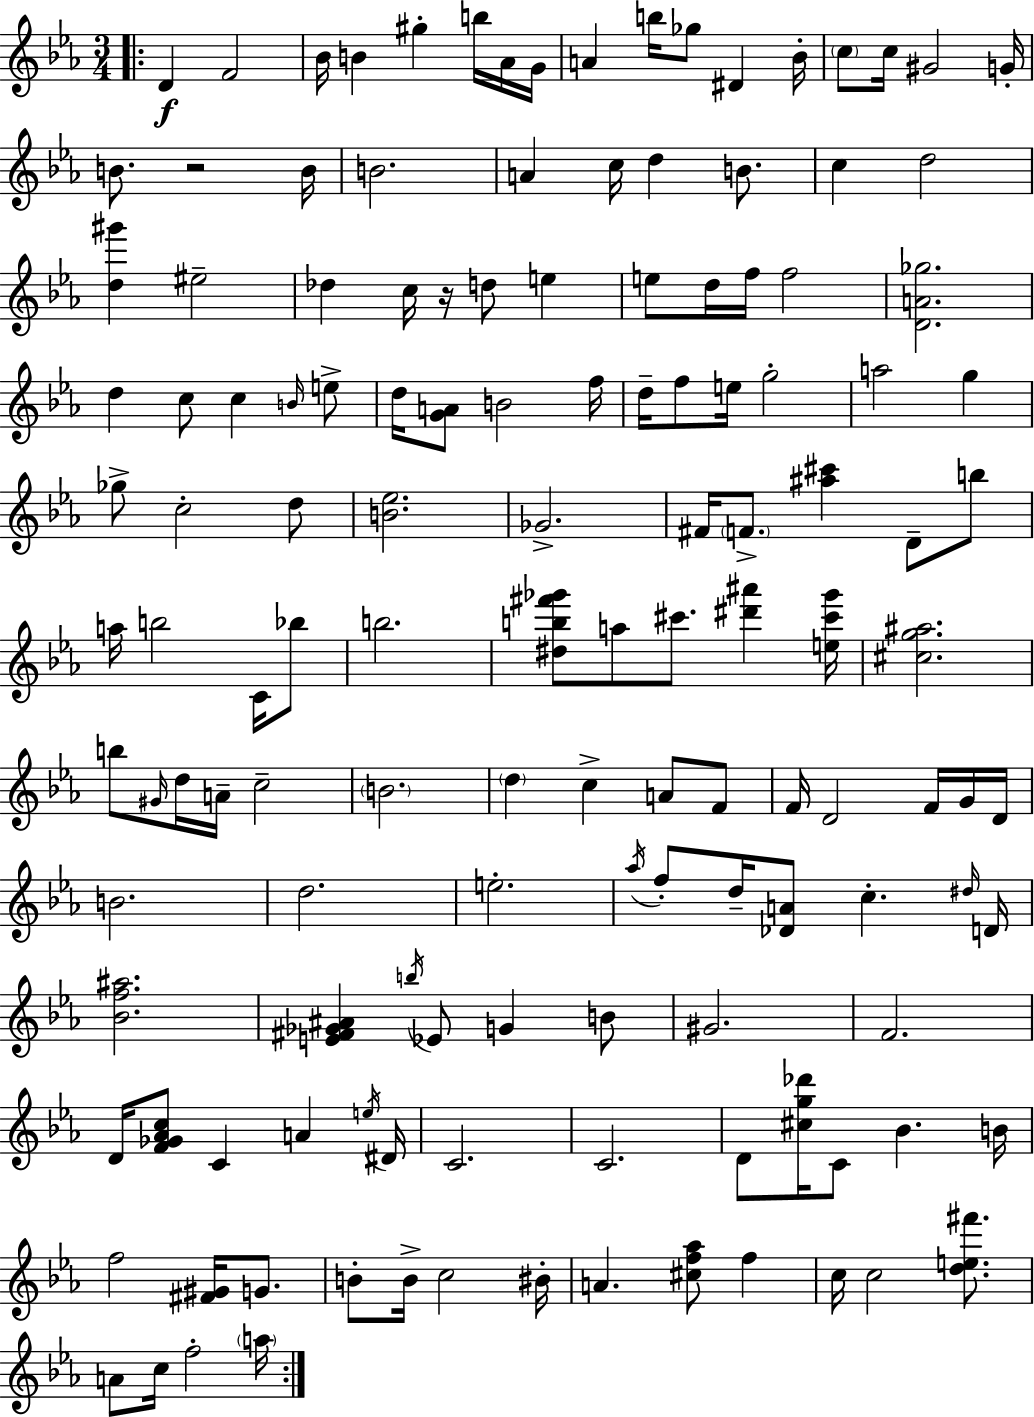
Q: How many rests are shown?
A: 2